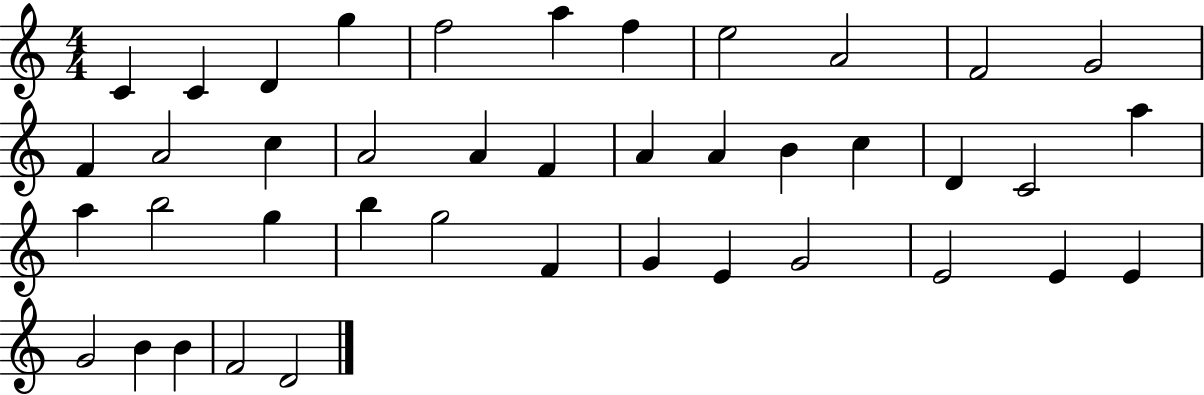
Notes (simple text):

C4/q C4/q D4/q G5/q F5/h A5/q F5/q E5/h A4/h F4/h G4/h F4/q A4/h C5/q A4/h A4/q F4/q A4/q A4/q B4/q C5/q D4/q C4/h A5/q A5/q B5/h G5/q B5/q G5/h F4/q G4/q E4/q G4/h E4/h E4/q E4/q G4/h B4/q B4/q F4/h D4/h